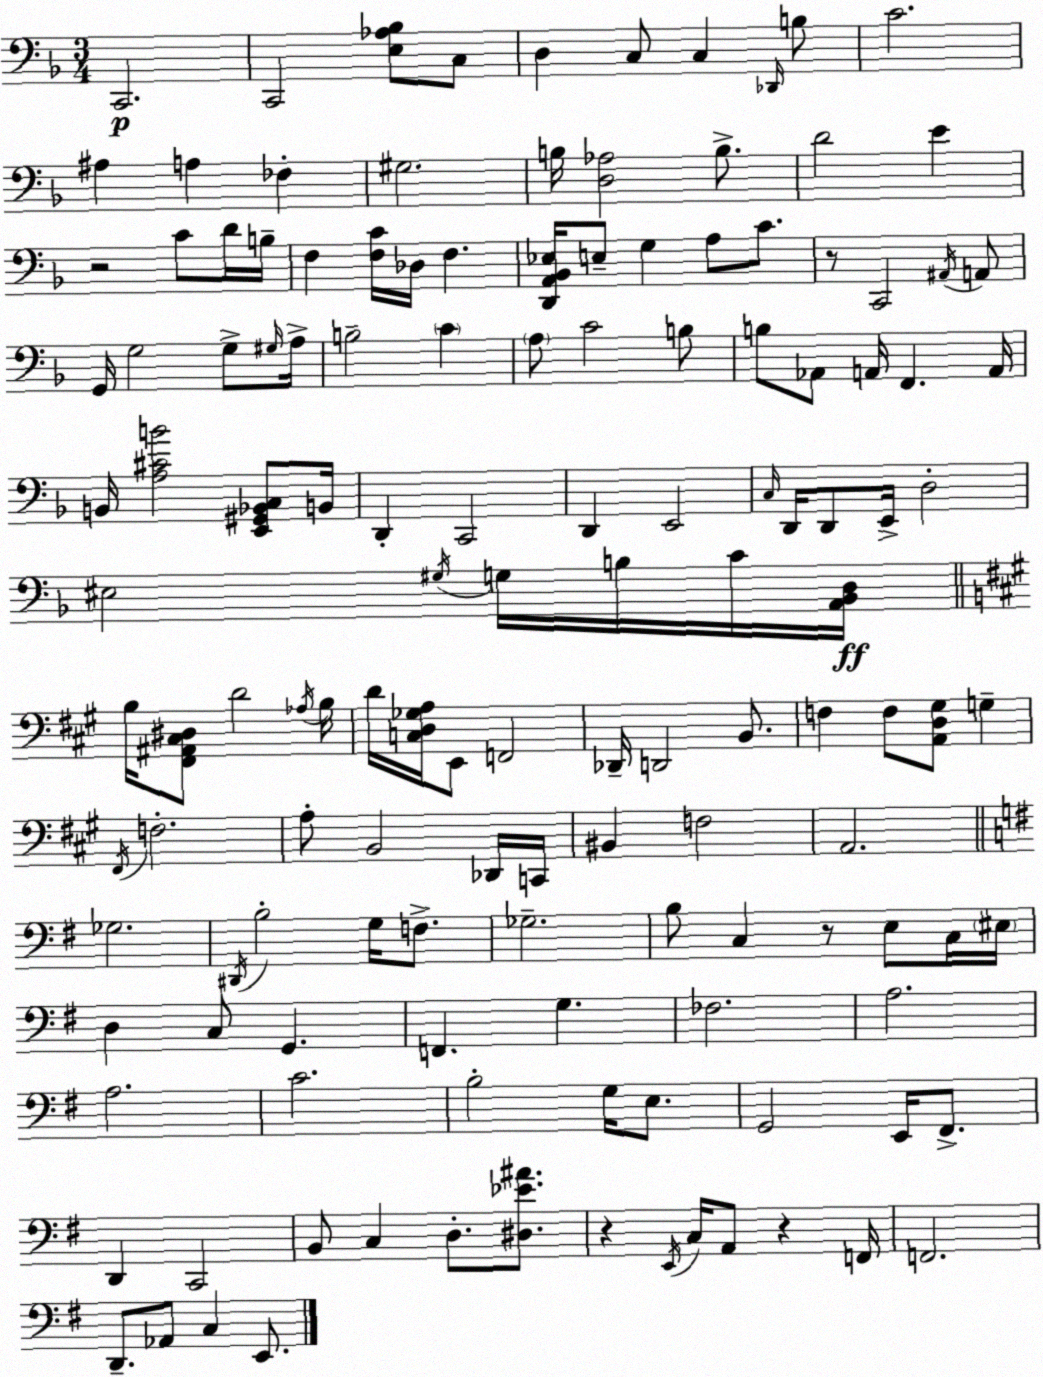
X:1
T:
M:3/4
L:1/8
K:F clef=bass
!p!C,,6 | C,,4 [E,_A,B,] C, | D,2 C, C,2 {_D,,/2} =B, | C6 |
^A,2 =A,2 ._F,2 | ^G,6 | =B,/2 [D,_A,]4 !accent!=B,3/2 | D4 E2 |
z4 C D/2 !tenuto!=B,/2 | F,2 [F,C]/2 _D,/2 F,3 | [D,,A,,B,,_E,]/2 !tenuto!=E, G,2 A, C3/2 | z C,,4 {/^A,,/2} =A,, |
G,,/2 G,4 !accent!G, {^G,/2} !accent!A,/2 | !tenuto!=B,4 C2 | A, C4 =B, | =B, _A,, =A,,/2 F,,3 =A,,/2 |
=B,,/2 [A,^C=B]4 [E,,^G,,_B,,=C,] =B,,/2 | .D,,2 C,,4 | D,,2 E,,4 | {C,/2} D,,/2 D,, !accent!E,,/2 .D,4 |
^E,4 {/^G,/2} =G,/2 =B,/2 C/2 !ff![A,,_B,,D,]/2 ||
K:A clef=bass
B,/2 [F,,^A,,C,^D,] =D4 {/_A,/2} B,/2 | D/2 [=C,D,_G,A,]/2 E,, =F,,4 | !tenuto!_D,,/2 =D,,4 B,,3/2 | =F,2 =F, [A,,D,G,] !tenuto!=G,2 |
{/F,,/2} .=F,6 | .A, B,,4 _D,,/2 =C,,/2 | ^B,,2 =F,4 | A,,6 ||
K:G clef=bass
_G,6 | {/^D,,/2} .B,4 G,/2 !accent!=F,3/2 | !tenuto!_G,6 | B, C,2 z E, C,/2 ^E,/2 |
D,2 C, G,,3 | =F,,3 G,3 | _F,6 | A,6 |
A,6 | C6 | .B,4 G,/2 E,3/2 | G,,4 E,,/2 !accent!F,,3/2 |
D,,2 C,,4 | B,, C,2 .D,3/2 [^D,_E^A]3/2 | z2 {/E,,/2} C,/2 A,, z2 =F,,/2 | =F,,6 |
!tenuto!D,,3/2 _A,, C,2 E,,3/2 |]